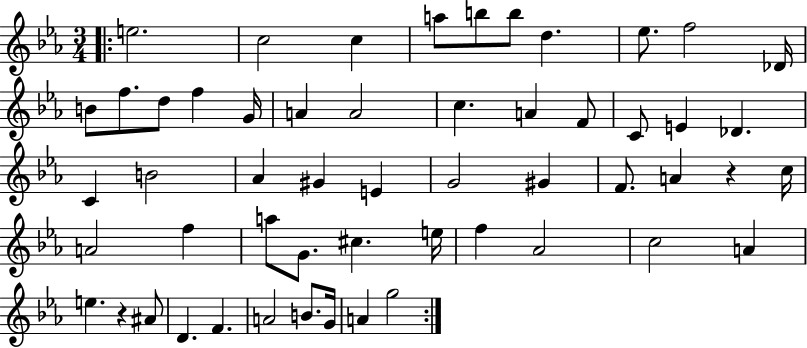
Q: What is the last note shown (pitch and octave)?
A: G5